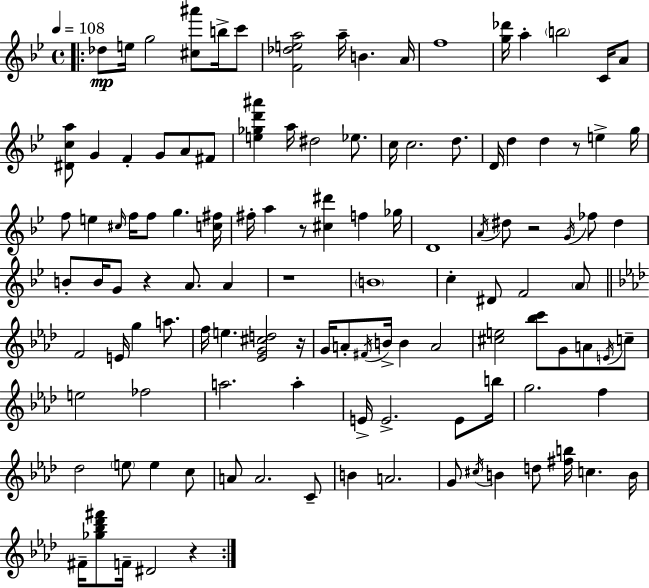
{
  \clef treble
  \time 4/4
  \defaultTimeSignature
  \key g \minor
  \tempo 4 = 108
  \repeat volta 2 { \bar ".|:" des''8\mp e''16 g''2 <cis'' ais'''>8 b''16-> c'''8 | <f' des'' e'' a''>2 a''16-- b'4. a'16 | f''1 | <g'' des'''>16 a''4-. \parenthesize b''2 c'16 a'8 | \break <dis' c'' a''>8 g'4 f'4-. g'8 a'8 fis'8 | <e'' ges'' d''' ais'''>4 a''16 dis''2 ees''8. | c''16 c''2. d''8. | d'16 d''4 d''4 r8 e''4-> g''16 | \break f''8 e''4 \grace { cis''16 } f''16 f''8 g''4. <c'' fis''>16 | fis''16-. a''4 r8 <cis'' dis'''>4 f''4 ges''16 | d'1 | \acciaccatura { a'16 } dis''8 r2 \acciaccatura { g'16 } fes''8 dis''4 | \break b'8-. b'16 g'8 r4 a'8. a'4 | r1 | \parenthesize b'1 | c''4-. dis'8 f'2 \parenthesize a'8 | \break \bar "||" \break \key f \minor f'2 e'16 g''4 a''8. | f''16 e''4. <ees' g' cis'' d''>2 r16 | g'16 a'8-. \acciaccatura { fis'16 } b'16-> b'4 a'2 | <cis'' e''>2 <bes'' c'''>8 g'8 a'8 \acciaccatura { e'16 } c''8-- | \break e''2 fes''2 | a''2. a''4-. | e'16-> e'2.-> e'8 b''16 | g''2. f''4 | \break des''2 \parenthesize e''8 e''4 c''8 | a'8 a'2. c'8-- | b'4 a'2. | g'8 \acciaccatura { cis''16 } b'4 d''8 <fis'' b''>16 c''4. b'16 | \break fis'16-- <ges'' bes'' des''' fis'''>8 f'16-- dis'2 r4 | }
}